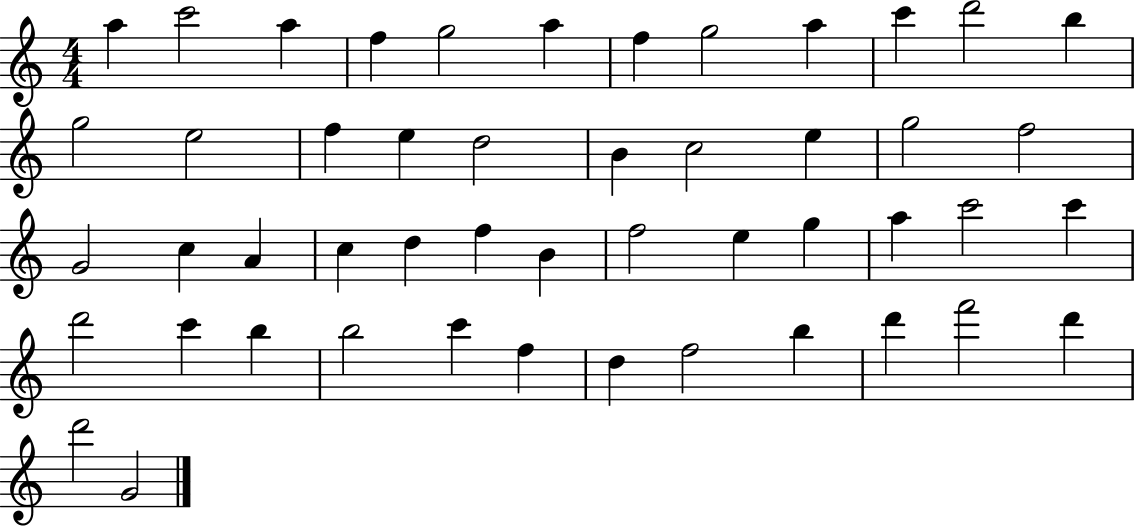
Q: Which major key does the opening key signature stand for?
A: C major